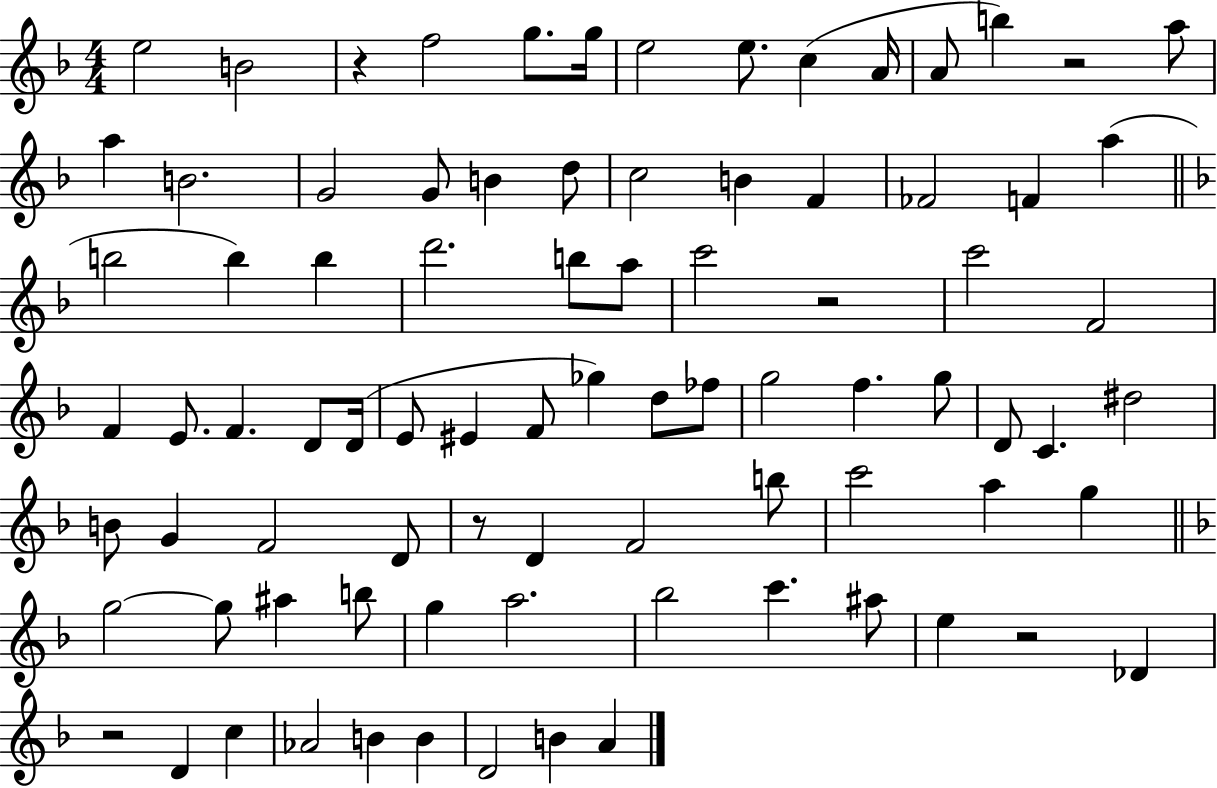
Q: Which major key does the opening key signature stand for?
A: F major